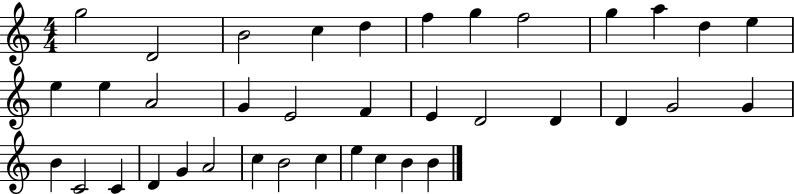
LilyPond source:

{
  \clef treble
  \numericTimeSignature
  \time 4/4
  \key c \major
  g''2 d'2 | b'2 c''4 d''4 | f''4 g''4 f''2 | g''4 a''4 d''4 e''4 | \break e''4 e''4 a'2 | g'4 e'2 f'4 | e'4 d'2 d'4 | d'4 g'2 g'4 | \break b'4 c'2 c'4 | d'4 g'4 a'2 | c''4 b'2 c''4 | e''4 c''4 b'4 b'4 | \break \bar "|."
}